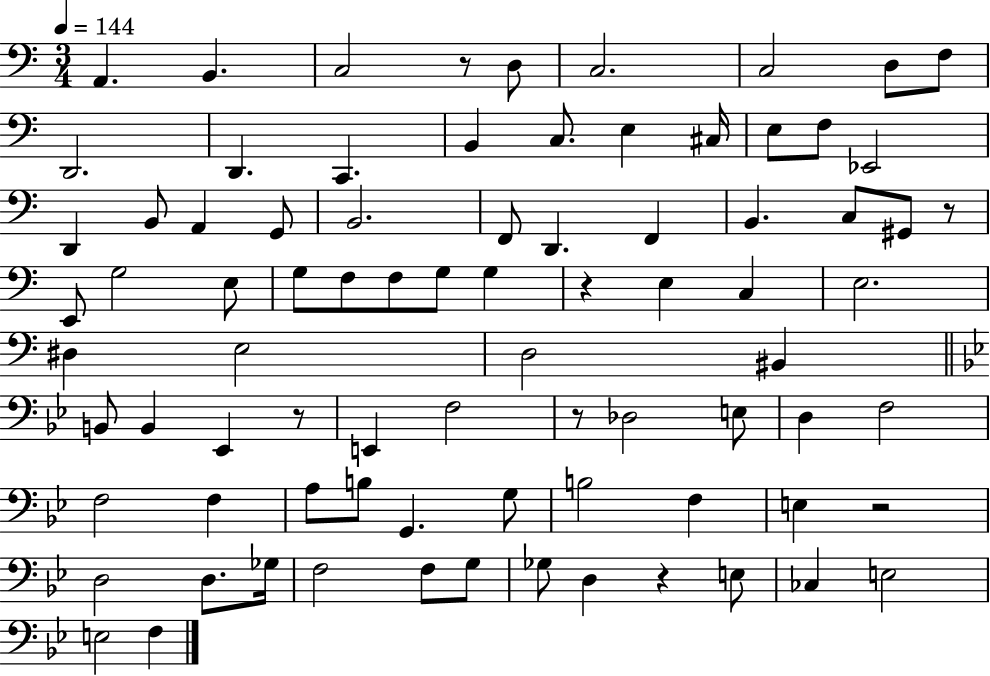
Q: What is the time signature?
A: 3/4